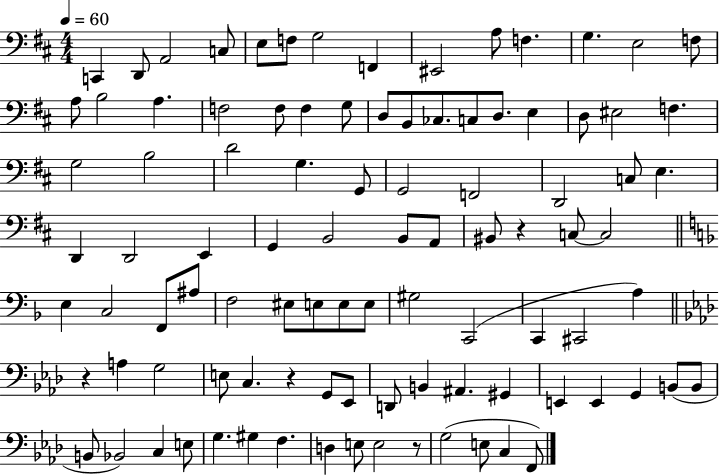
{
  \clef bass
  \numericTimeSignature
  \time 4/4
  \key d \major
  \tempo 4 = 60
  c,4 d,8 a,2 c8 | e8 f8 g2 f,4 | eis,2 a8 f4. | g4. e2 f8 | \break a8 b2 a4. | f2 f8 f4 g8 | d8 b,8 ces8. c8 d8. e4 | d8 eis2 f4. | \break g2 b2 | d'2 g4. g,8 | g,2 f,2 | d,2 c8 e4. | \break d,4 d,2 e,4 | g,4 b,2 b,8 a,8 | bis,8 r4 c8~ c2 | \bar "||" \break \key f \major e4 c2 f,8 ais8 | f2 eis8 e8 e8 e8 | gis2 c,2( | c,4 cis,2 a4) | \break \bar "||" \break \key aes \major r4 a4 g2 | e8 c4. r4 g,8 ees,8 | d,8 b,4 ais,4. gis,4 | e,4 e,4 g,4 b,8( b,8 | \break b,8 bes,2) c4 e8 | g4. gis4 f4. | d4 e8 e2 r8 | g2( e8 c4 f,8) | \break \bar "|."
}